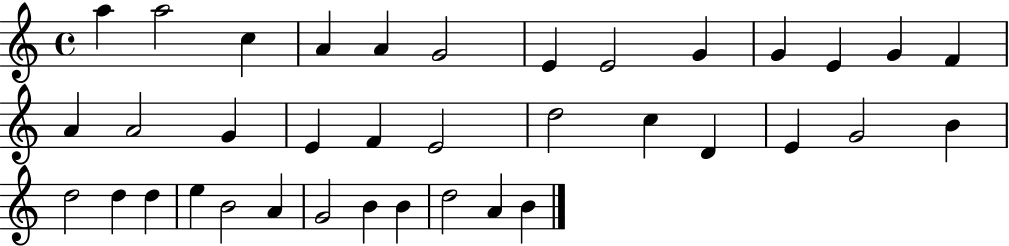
{
  \clef treble
  \time 4/4
  \defaultTimeSignature
  \key c \major
  a''4 a''2 c''4 | a'4 a'4 g'2 | e'4 e'2 g'4 | g'4 e'4 g'4 f'4 | \break a'4 a'2 g'4 | e'4 f'4 e'2 | d''2 c''4 d'4 | e'4 g'2 b'4 | \break d''2 d''4 d''4 | e''4 b'2 a'4 | g'2 b'4 b'4 | d''2 a'4 b'4 | \break \bar "|."
}